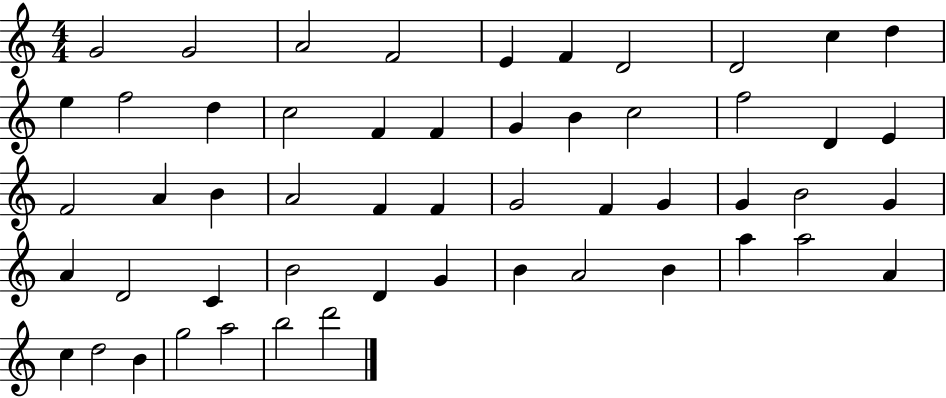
G4/h G4/h A4/h F4/h E4/q F4/q D4/h D4/h C5/q D5/q E5/q F5/h D5/q C5/h F4/q F4/q G4/q B4/q C5/h F5/h D4/q E4/q F4/h A4/q B4/q A4/h F4/q F4/q G4/h F4/q G4/q G4/q B4/h G4/q A4/q D4/h C4/q B4/h D4/q G4/q B4/q A4/h B4/q A5/q A5/h A4/q C5/q D5/h B4/q G5/h A5/h B5/h D6/h